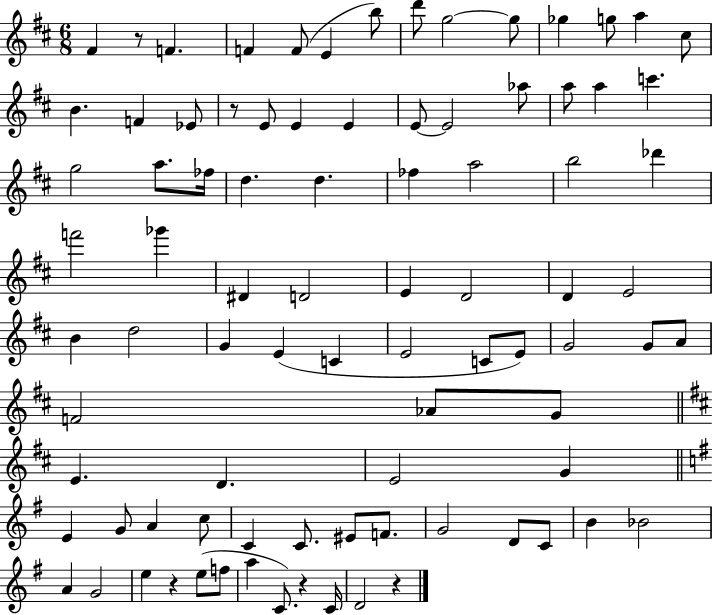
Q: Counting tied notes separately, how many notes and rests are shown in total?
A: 87